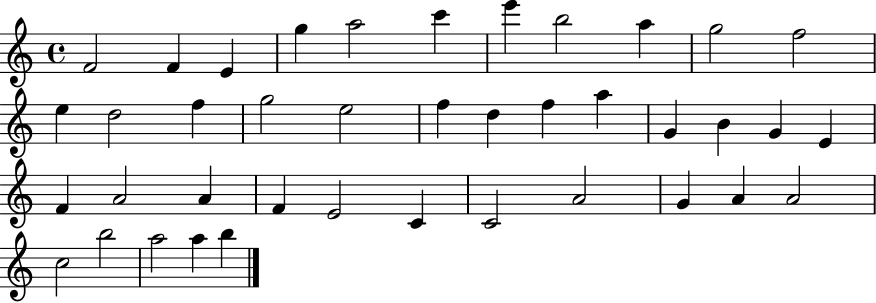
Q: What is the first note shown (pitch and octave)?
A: F4